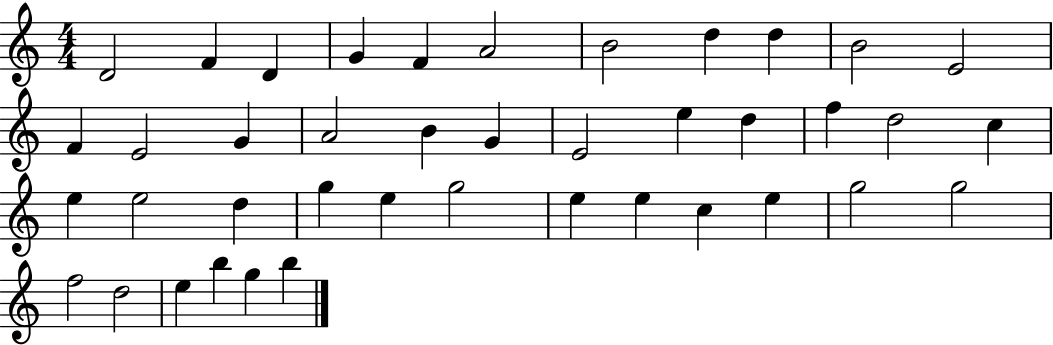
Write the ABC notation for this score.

X:1
T:
M:4/4
L:1/8
K:C
D4 F2 D2 | G2 F2 A4 | B4 d2 d2 | B4 E4 |
F2 E4 G2 | A4 B2 G2 | E4 e2 d2 | f2 d4 c2 |
e2 e4 d2 | g2 e2 g4 | e2 e2 c2 e2 | g4 g4 |
f4 d4 | e2 b2 g2 b2 |]